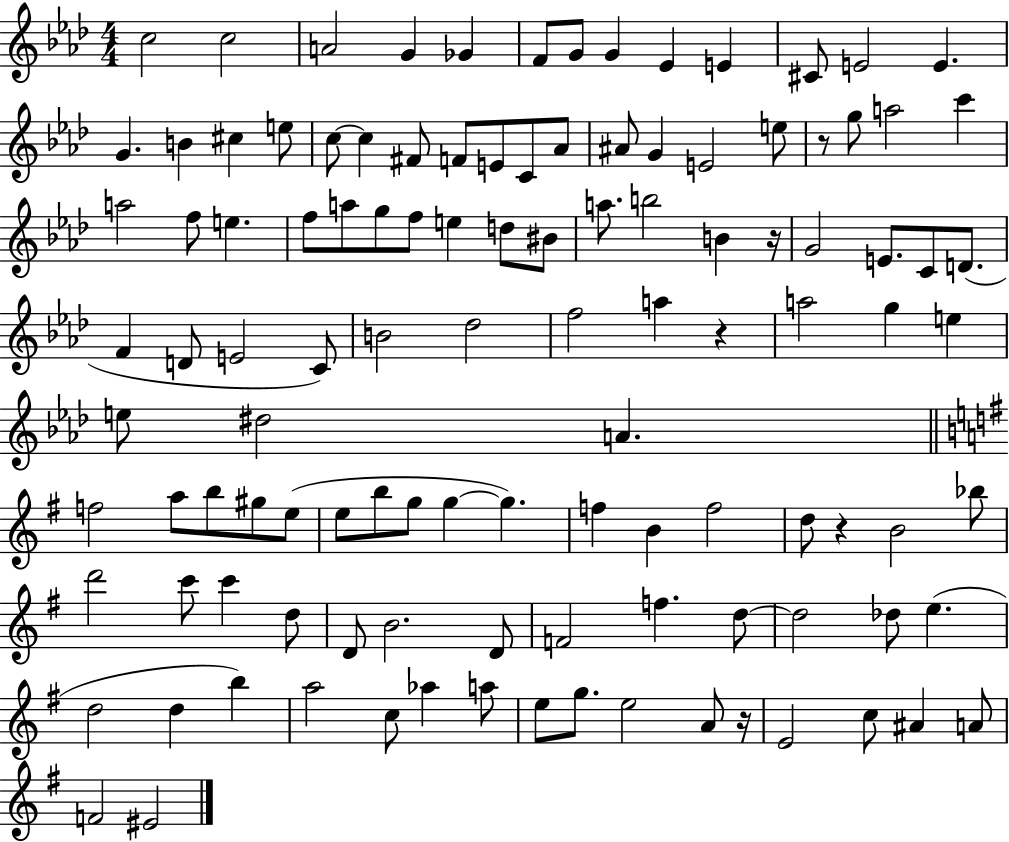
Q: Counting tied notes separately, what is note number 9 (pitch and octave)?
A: Eb4